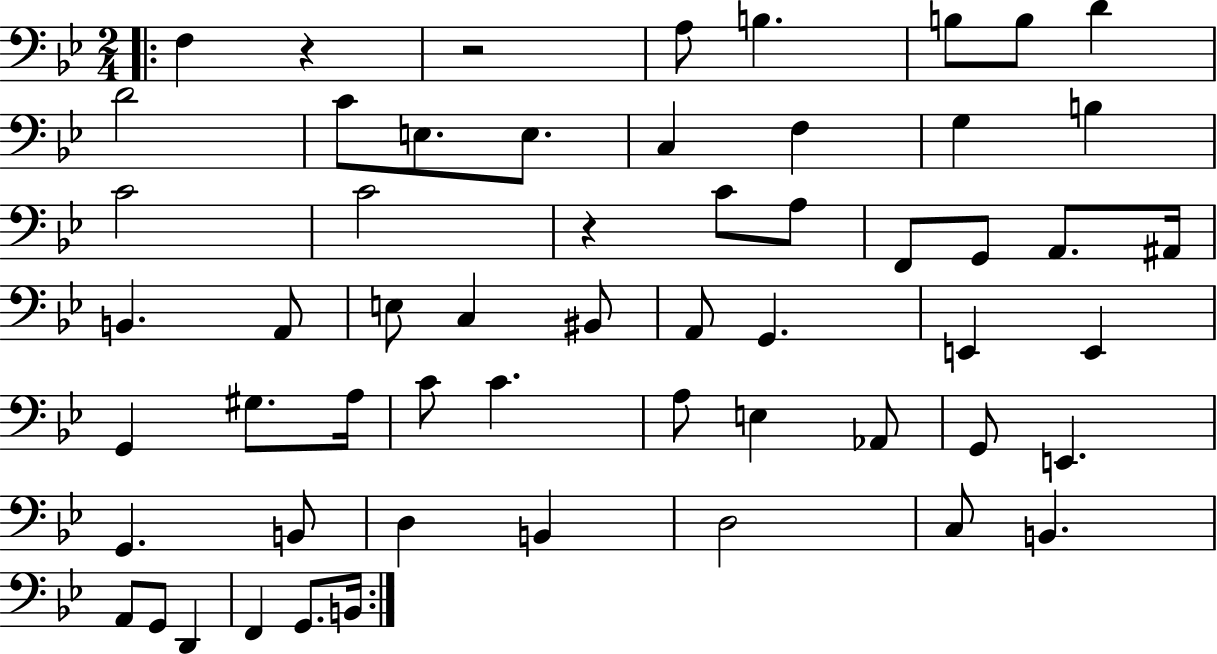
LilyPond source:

{
  \clef bass
  \numericTimeSignature
  \time 2/4
  \key bes \major
  \repeat volta 2 { \bar ".|:" f4 r4 | r2 | a8 b4. | b8 b8 d'4 | \break d'2 | c'8 e8. e8. | c4 f4 | g4 b4 | \break c'2 | c'2 | r4 c'8 a8 | f,8 g,8 a,8. ais,16 | \break b,4. a,8 | e8 c4 bis,8 | a,8 g,4. | e,4 e,4 | \break g,4 gis8. a16 | c'8 c'4. | a8 e4 aes,8 | g,8 e,4. | \break g,4. b,8 | d4 b,4 | d2 | c8 b,4. | \break a,8 g,8 d,4 | f,4 g,8. b,16 | }
}